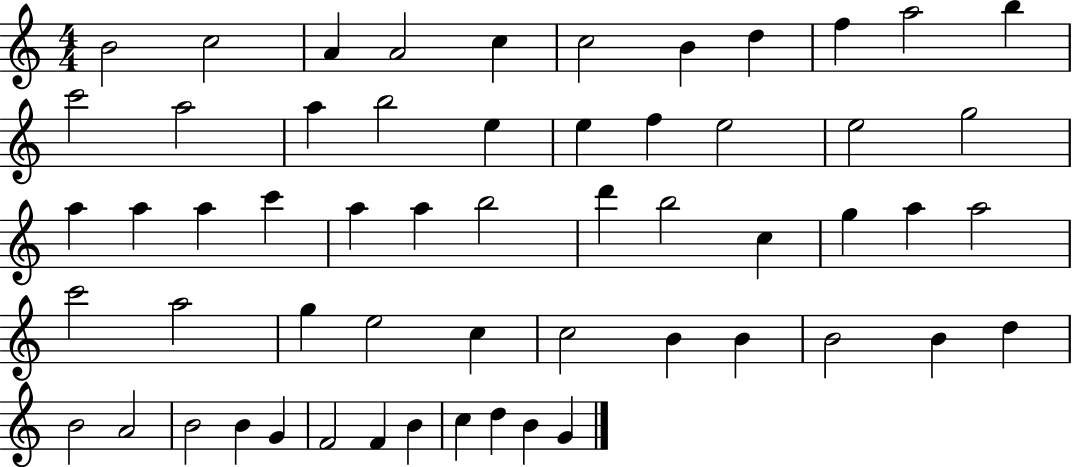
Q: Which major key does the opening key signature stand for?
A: C major